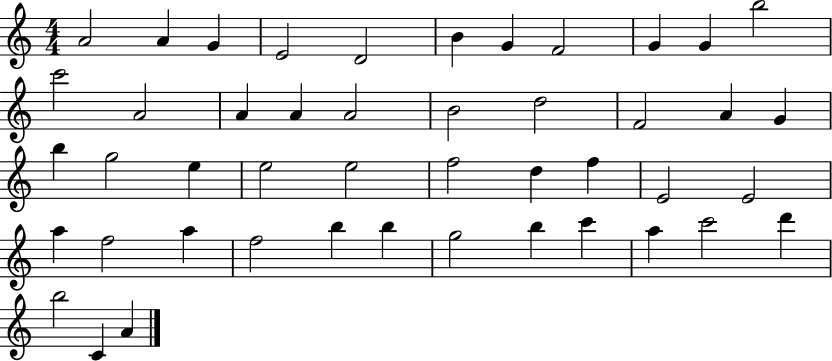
{
  \clef treble
  \numericTimeSignature
  \time 4/4
  \key c \major
  a'2 a'4 g'4 | e'2 d'2 | b'4 g'4 f'2 | g'4 g'4 b''2 | \break c'''2 a'2 | a'4 a'4 a'2 | b'2 d''2 | f'2 a'4 g'4 | \break b''4 g''2 e''4 | e''2 e''2 | f''2 d''4 f''4 | e'2 e'2 | \break a''4 f''2 a''4 | f''2 b''4 b''4 | g''2 b''4 c'''4 | a''4 c'''2 d'''4 | \break b''2 c'4 a'4 | \bar "|."
}